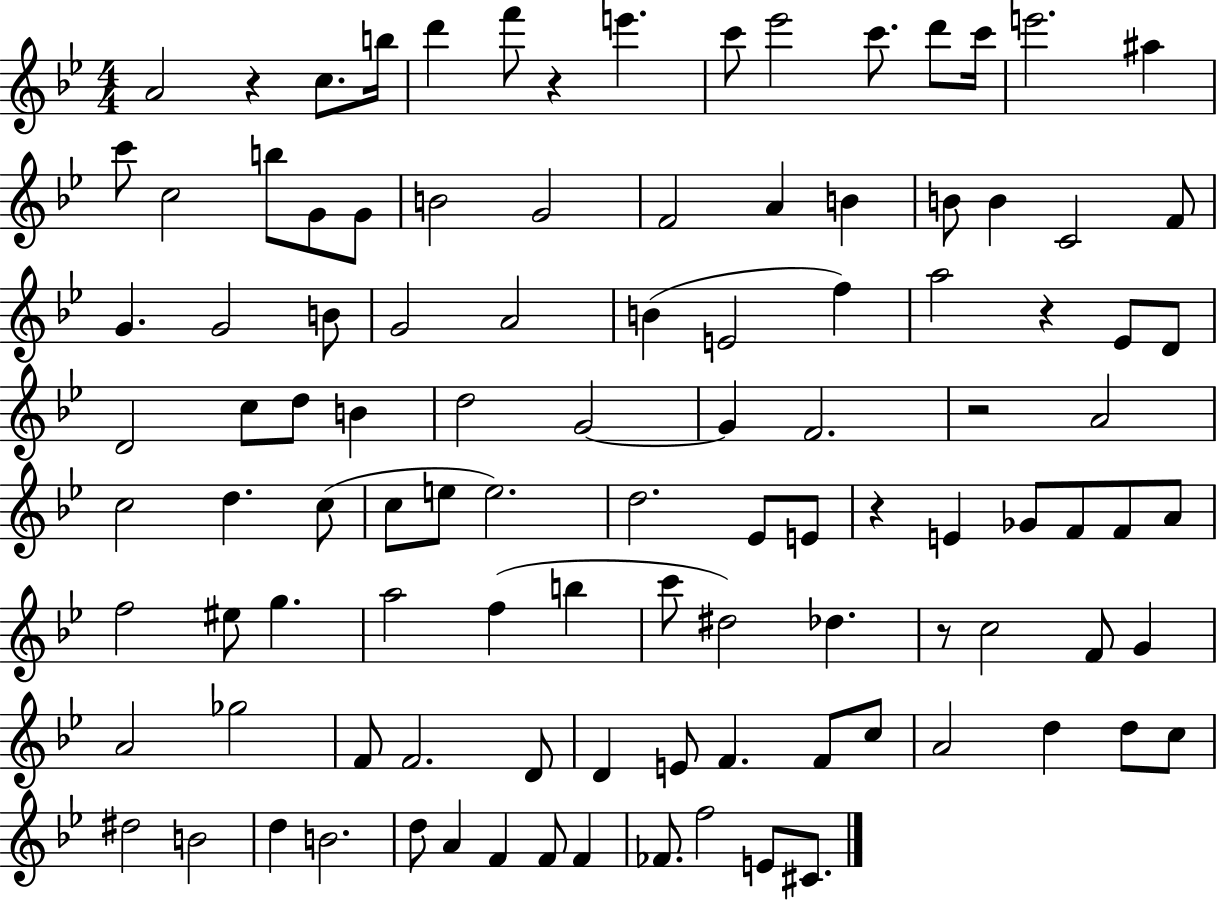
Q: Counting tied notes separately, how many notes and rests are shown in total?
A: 106